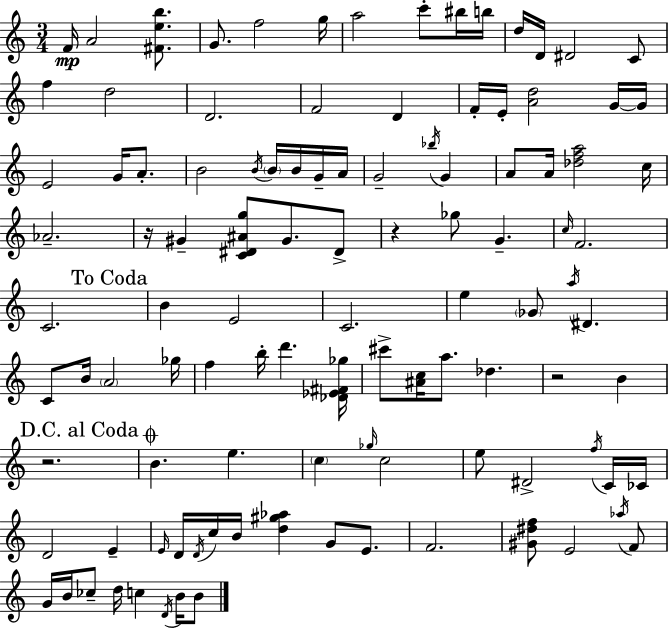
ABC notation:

X:1
T:
M:3/4
L:1/8
K:Am
!mp!F/2 A4 [^Feb]3/2 | G3/2 f4 g/2 | a4 .c' ^b/2 =b/2 | d/2 D/2 ^D4 C |
f2 d4 | D6 | F4 D2 | .F/2 .E/2 [Ad]4 G/2- G/2 |
E4 G/2 .A3/2 | B4 {/B/2} B/2 B/2 !tenuto!G/2 A/2 | !tenuto!G4 {/_b/2} G2 | A A/2 [_dfa]4 c/2 |
!tenuto!_A6 | z/2 !tenuto!^G2 [C^D^A=g] ^G3/2 !accent!^D | z2 _g !tenuto!=G3 | {c/2} F6 |
C6 "^To Coda"| B2 E4 | C6 | e2 _G {/a/2} ^D3 |
C B/2 A4 _g/2 | f2 .b/2 d'3 [_D_E^F_g]/2 | !accent!^c' [^A=c]/2 =a3/2 _d3 | z4 B2 |
z6 "^D.C. al Coda"| !coda!B3 e3 | c2 {_g/2} c4 | e !accent!^D4 {/f/2} C/2 _C/2 |
D4 !tenuto!E2 | {E/2} D/2 {/D/2} c/2 B/2 [d^g_a]2 =G E3/2 | F6 | [^G^df] E4 {/_a/2} F |
G/2 B/2 !tenuto!_c d/2 =c2 {/D/2} B/2 B |]